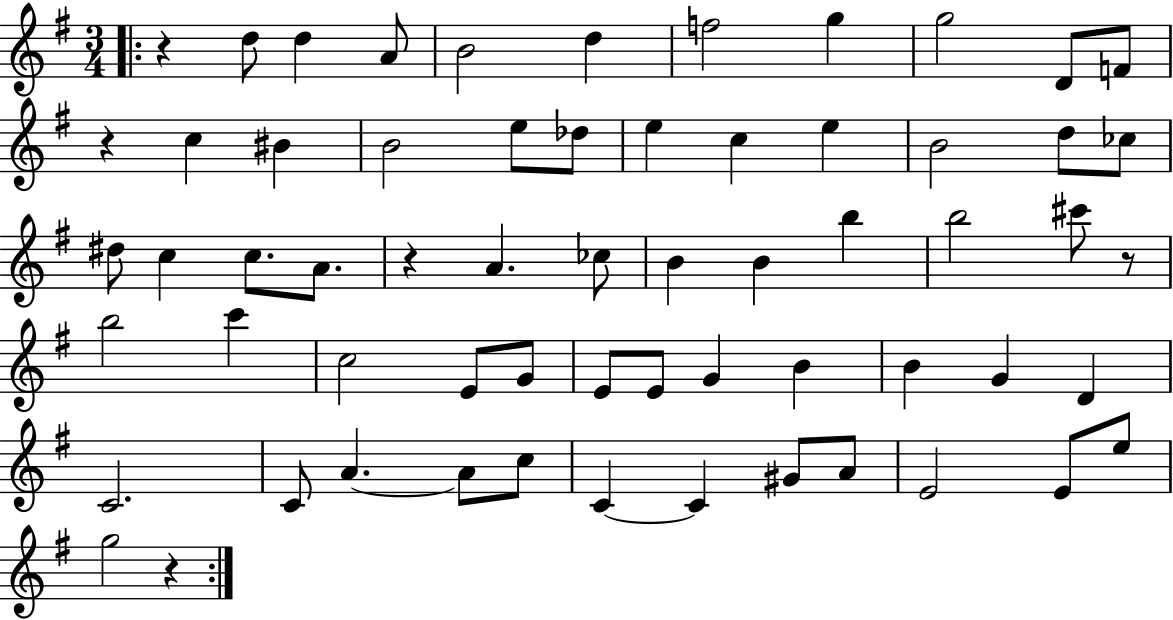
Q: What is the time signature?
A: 3/4